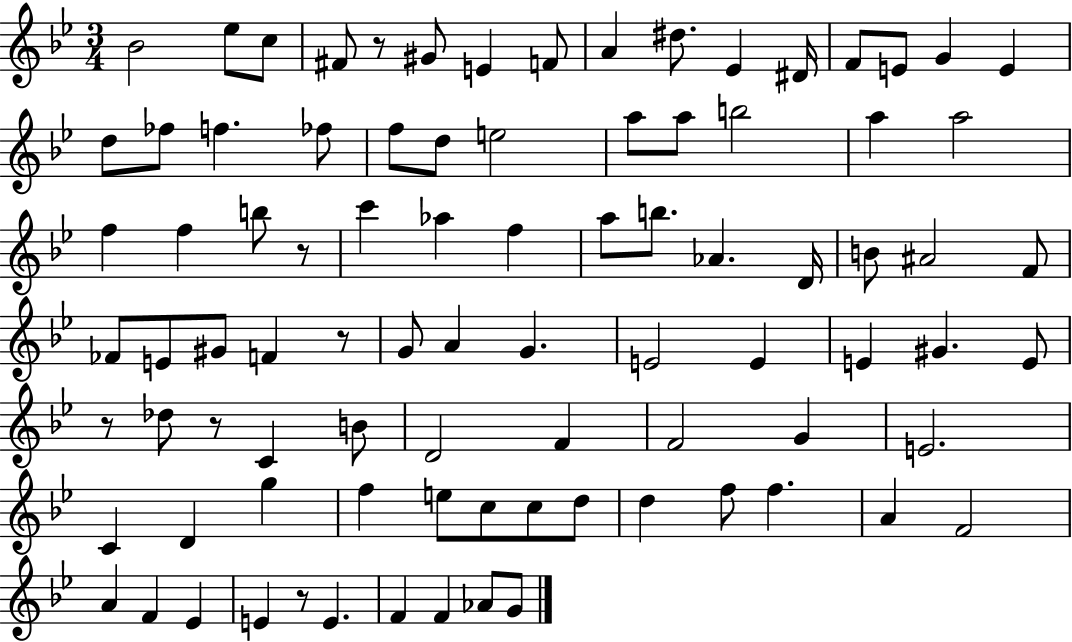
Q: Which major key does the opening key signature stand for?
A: Bb major